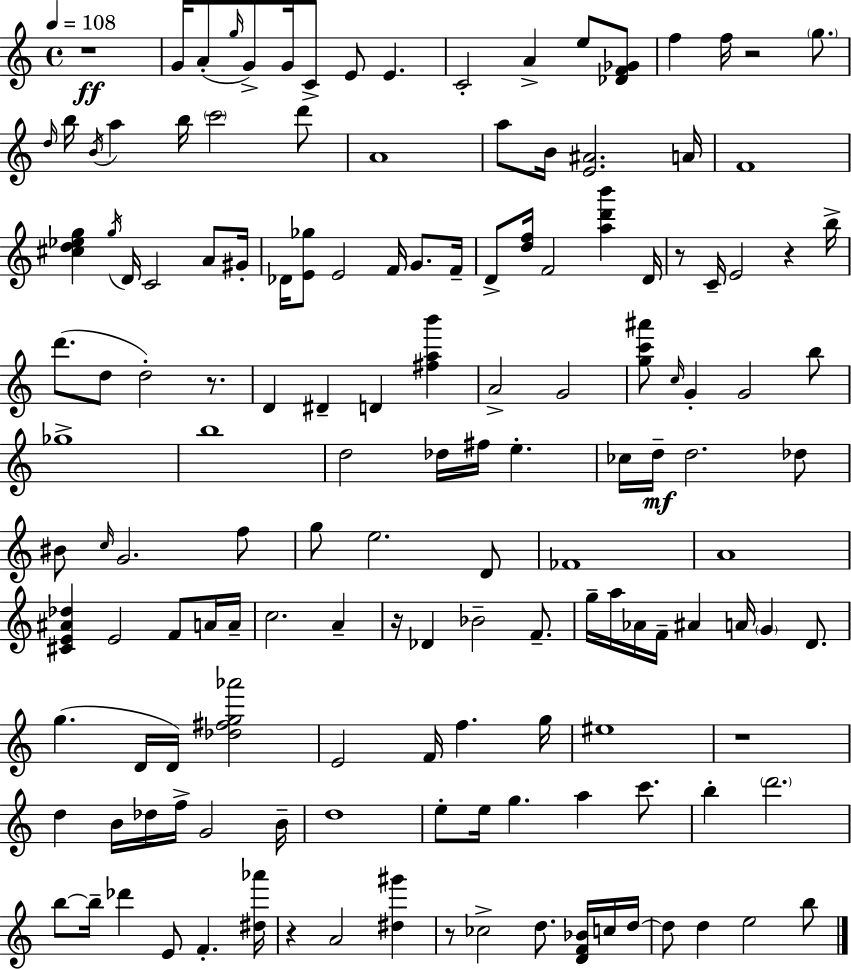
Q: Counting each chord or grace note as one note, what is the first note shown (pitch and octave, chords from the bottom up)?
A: G4